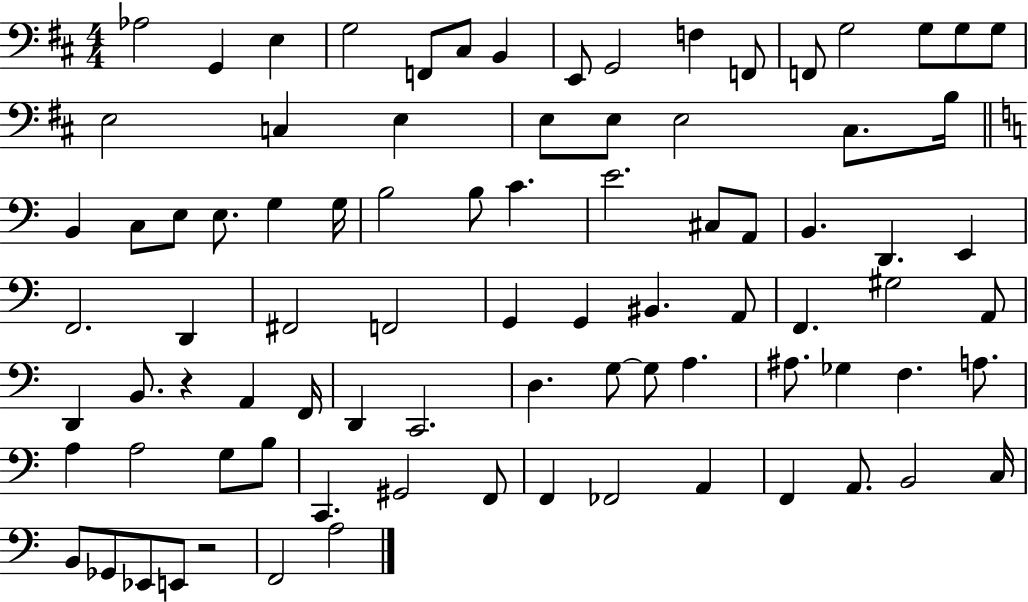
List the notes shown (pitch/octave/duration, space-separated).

Ab3/h G2/q E3/q G3/h F2/e C#3/e B2/q E2/e G2/h F3/q F2/e F2/e G3/h G3/e G3/e G3/e E3/h C3/q E3/q E3/e E3/e E3/h C#3/e. B3/s B2/q C3/e E3/e E3/e. G3/q G3/s B3/h B3/e C4/q. E4/h. C#3/e A2/e B2/q. D2/q. E2/q F2/h. D2/q F#2/h F2/h G2/q G2/q B#2/q. A2/e F2/q. G#3/h A2/e D2/q B2/e. R/q A2/q F2/s D2/q C2/h. D3/q. G3/e G3/e A3/q. A#3/e. Gb3/q F3/q. A3/e. A3/q A3/h G3/e B3/e C2/q. G#2/h F2/e F2/q Fb2/h A2/q F2/q A2/e. B2/h C3/s B2/e Gb2/e Eb2/e E2/e R/h F2/h A3/h